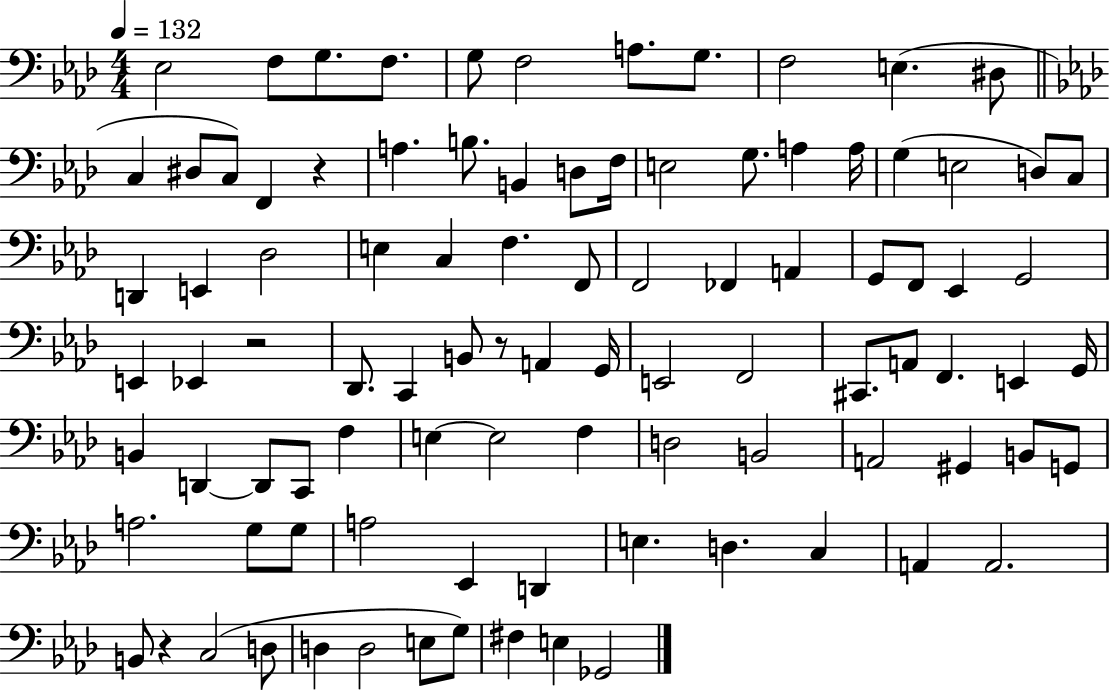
X:1
T:
M:4/4
L:1/8
Q:1/4=132
K:Ab clef=bass
E,4 F, G,3/2 F,3/2 | G, F,4 =A,3/2 G,3/2 | F,4 (=E,3 ^D, ||
K:Ab clef=bass
C,2 ^D, C,) F,,2 z2 | =A,3 =B,3/2 =B,,2 =D, F,/2 | =E,4 G,3/2 =A,2 =A,/2 | (G,2 =E,4 =D,) C, |
=D,,2 =E,,2 _D,4 | =E,2 C,2 F,3 F,, | F,,4 _F,,2 =A,,2 | G,, F,, E,,2 G,,4 |
=E,,2 _E,,2 z4 | D,,3/2 C,,2 =B,, z =A,,2 G,,/2 | =E,,4 F,,4 | ^C,,3/2 =A,, F,,3 =E,,2 G,,/2 |
=B,,2 =D,,2- =D,, C,, F,2 | =E,2- =E,4 F,2 | =D,4 =B,,4 | =A,,4 ^G,,2 =B,, =G,, |
=A,6 G, G, | =A,4 E,,2 =D,,2 | =E,3 =D,3 C,2 | =A,,2 =A,,6 |
=B,, z2 (C,4 =D, | =D,2 =D,4 =E, G,) | ^F,2 =E,2 _G,,4 |]